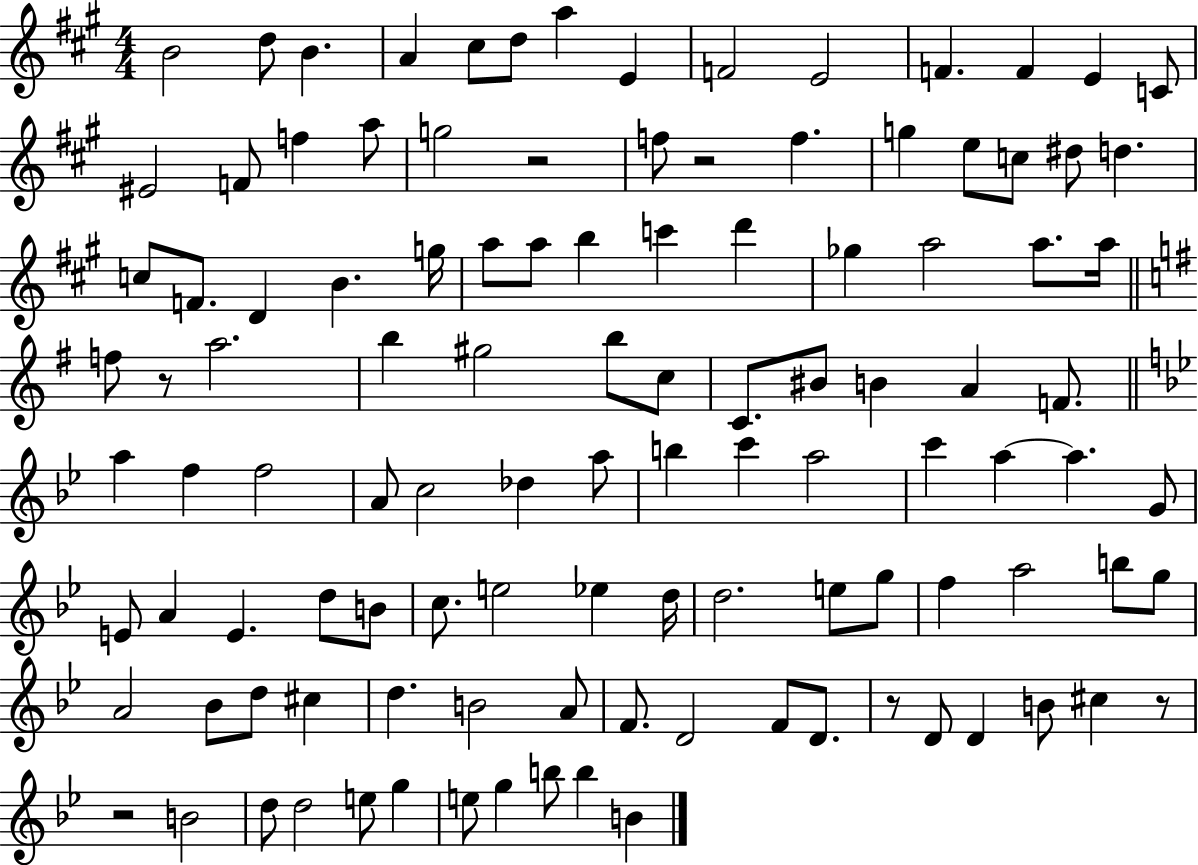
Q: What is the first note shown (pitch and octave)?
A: B4